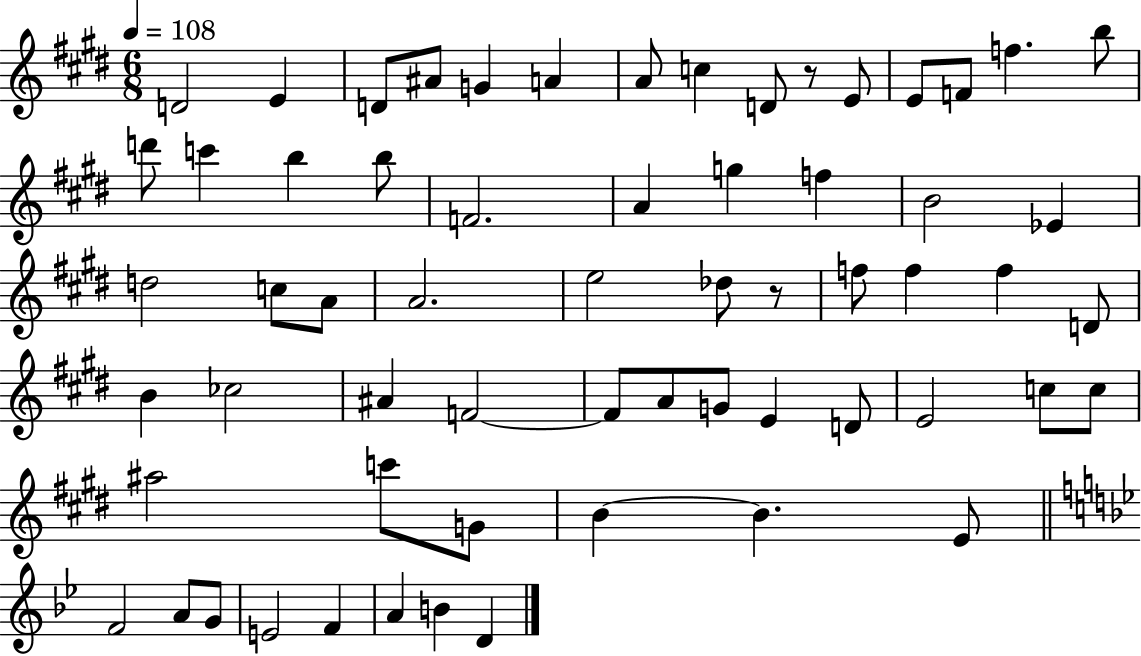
X:1
T:
M:6/8
L:1/8
Q:1/4=108
K:E
=D4 E2 | =D ^A =G2 =A2 | A =c2 =D z E | E =F =f3 b |
=d' =c'2 b2 b | =F6 | A2 =g2 =f2 | B4 _E2 |
=d4 =c A | A6 | e4 _d z | =f =f2 =f2 =D |
B2 _c4 | ^A2 =F4- | =F A =G E2 =D | E4 =c =c |
^a4 =c' =G | B2- B3 E ||
K:Bb
F4 A G | =E4 F2 | A2 =B2 D2 |]